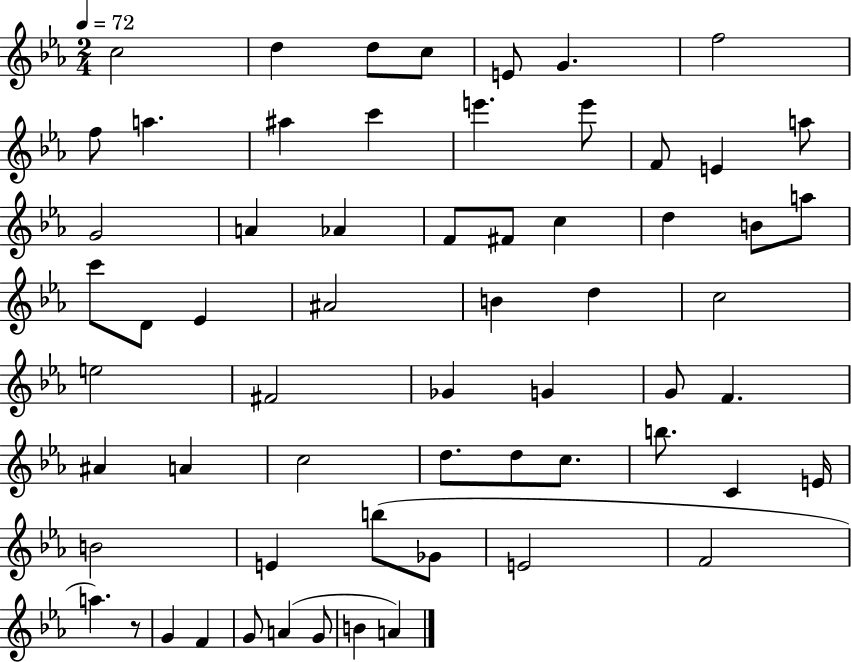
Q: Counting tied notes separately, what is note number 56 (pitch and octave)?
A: F4